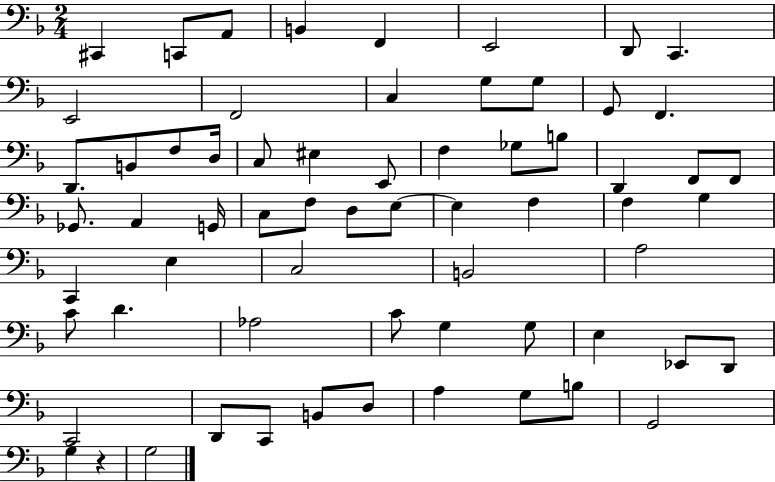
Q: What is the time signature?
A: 2/4